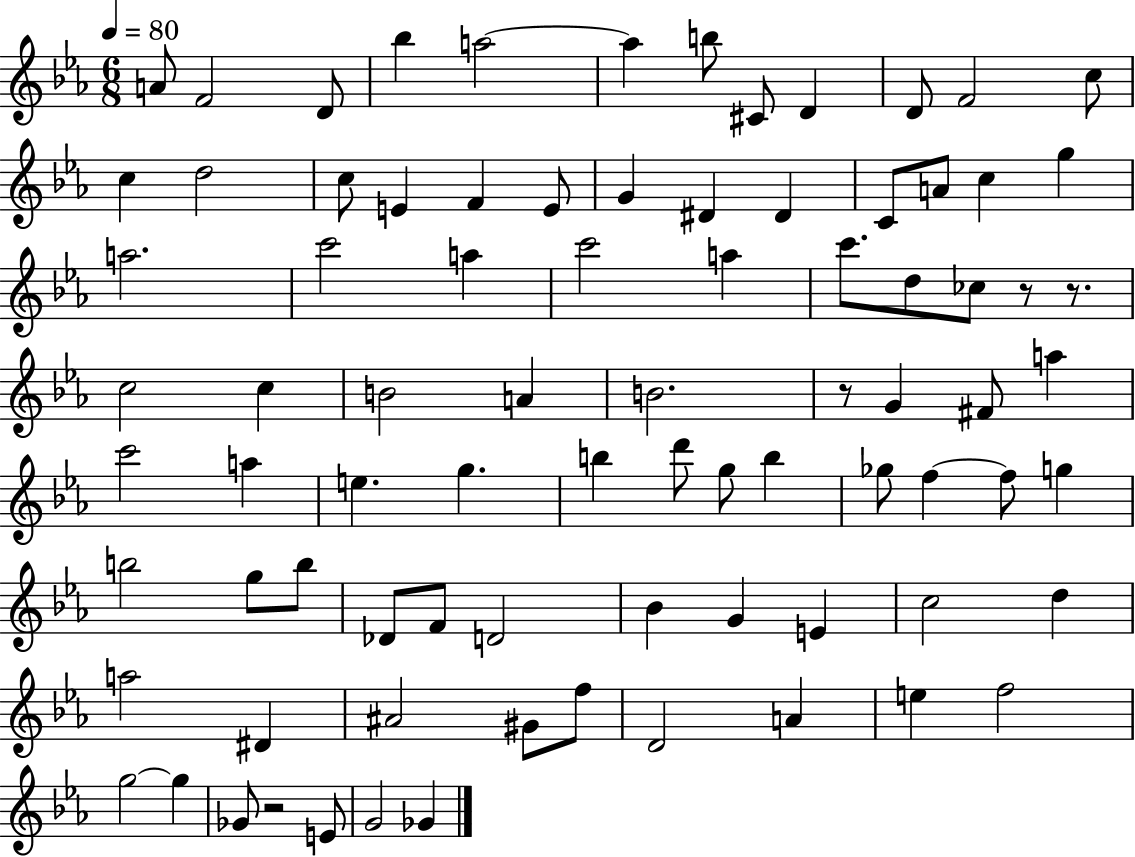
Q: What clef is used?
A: treble